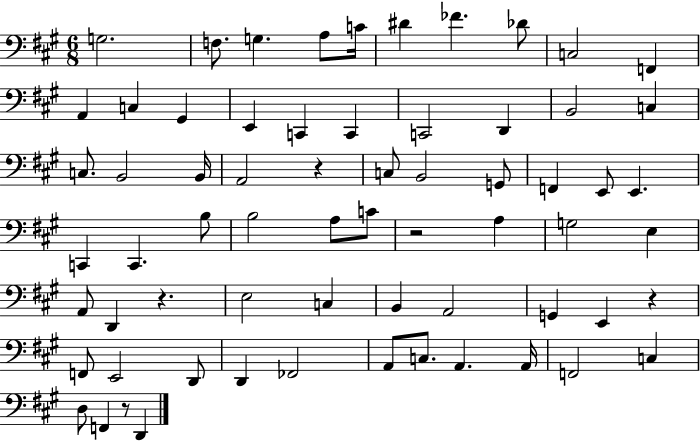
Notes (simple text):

G3/h. F3/e. G3/q. A3/e C4/s D#4/q Fb4/q. Db4/e C3/h F2/q A2/q C3/q G#2/q E2/q C2/q C2/q C2/h D2/q B2/h C3/q C3/e. B2/h B2/s A2/h R/q C3/e B2/h G2/e F2/q E2/e E2/q. C2/q C2/q. B3/e B3/h A3/e C4/e R/h A3/q G3/h E3/q A2/e D2/q R/q. E3/h C3/q B2/q A2/h G2/q E2/q R/q F2/e E2/h D2/e D2/q Fb2/h A2/e C3/e. A2/q. A2/s F2/h C3/q D3/e F2/q R/e D2/q